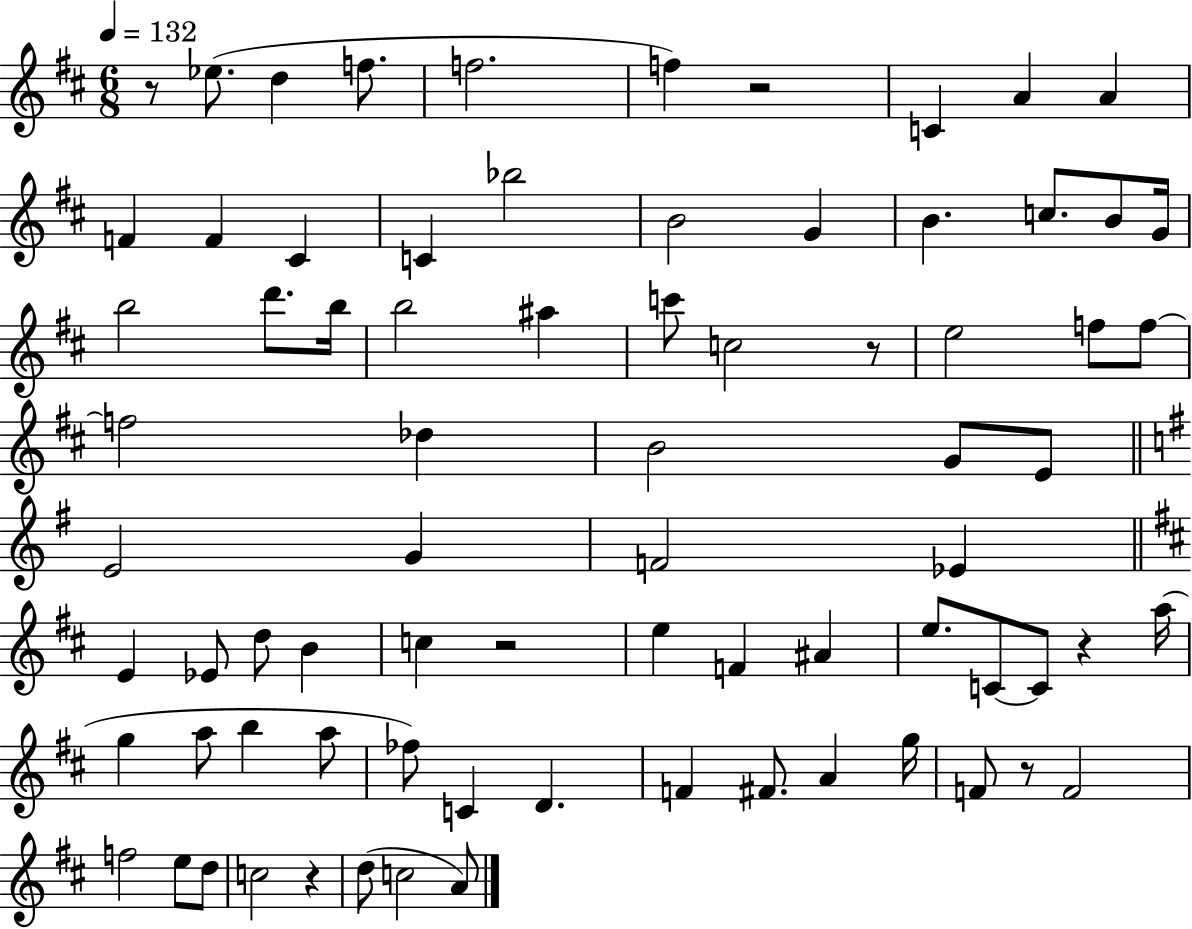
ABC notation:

X:1
T:
M:6/8
L:1/8
Q:1/4=132
K:D
z (_e3/2 d2 =f3/2 | =f6 | =f2) z4 | =C2 A2 A2 |
=F2 =F2 C2 | =C2 _b4 | B4 G2 | B3 =c3/2 B G/2 |
b4 d'3/2 b/2 | b4 ^a2 | =c' =c4 z | e4 =f =f- |
=f4 _d2 | B4 G E ||
K:Em
E4 G2 | =F4 _E2 ||
K:D
E2 _E d B2 | =c2 z4 | e2 =F2 ^A2 | e3/2 =C- =C z2 (a/2 |
g2 a b2 a | _f) =C2 D3 | =F2 ^F3/2 A2 g/2 | =F z =F4 |
=f4 e d | =c4 z2 | (d =c4 A) |]